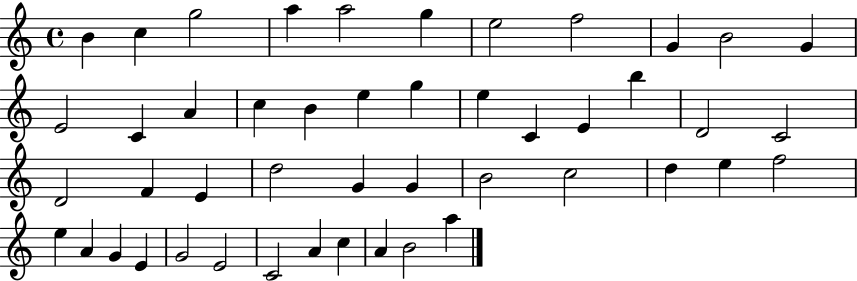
X:1
T:
M:C
L:1/8
K:C
B2 c2 g4 | a2 a4 g2 | e4 f4 | G2 B4 G2 |
E4 C2 A2 | c2 B2 e2 g2 | e2 C2 E2 b2 | D4 C4 |
D4 F2 E2 | d4 G2 G2 | B4 c4 | d2 e2 f4 |
e2 A2 G2 E2 | G4 E4 | C4 A2 c2 | A2 B4 a2 |]